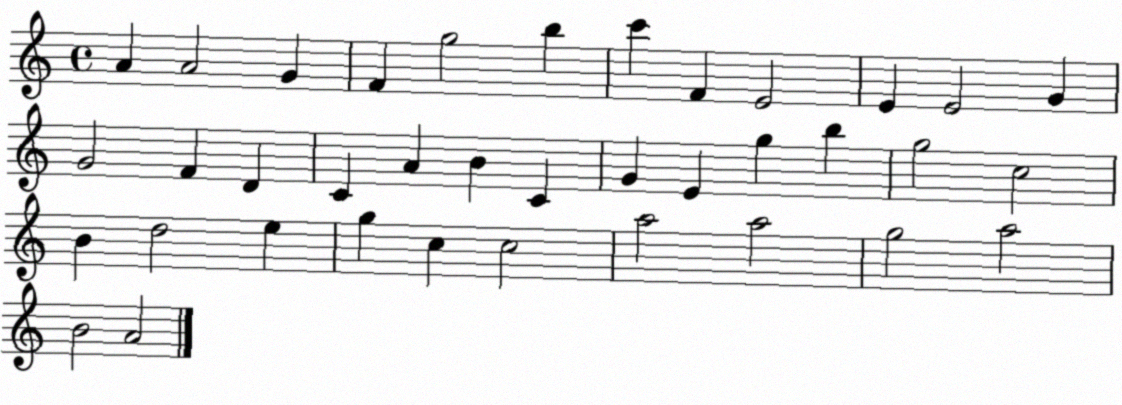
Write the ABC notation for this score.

X:1
T:
M:C
L:1/8
K:C
A2 A4 G2 | F2 g4 b2 | c'2 F2 E4 | E2 E4 G2 |
G4 F2 D2 | C2 A2 B2 C2 | G2 E2 g2 b2 | g4 c4 |
B2 d4 e2 | g2 c2 c4 | a4 a4 | g4 a4 |
B4 A4 |]